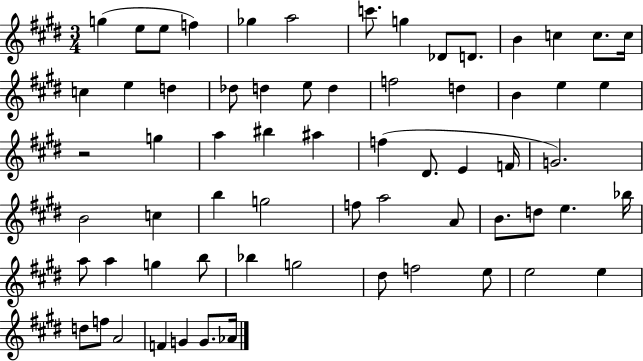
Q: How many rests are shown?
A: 1